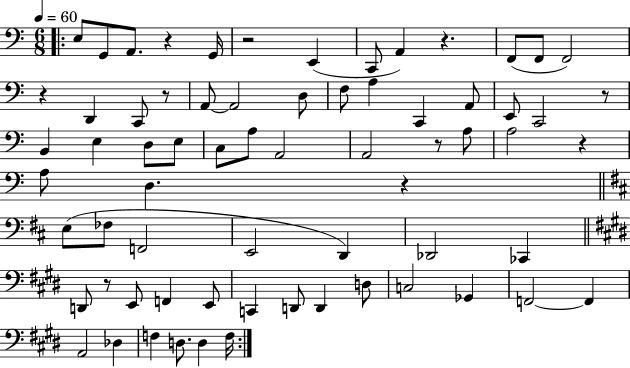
E3/e G2/e A2/e. R/q G2/s R/h E2/q C2/e A2/q R/q. F2/e F2/e F2/h R/q D2/q C2/e R/e A2/e A2/h D3/e F3/e A3/q C2/q A2/e E2/e C2/h R/e B2/q E3/q D3/e E3/e C3/e A3/e A2/h A2/h R/e A3/e A3/h R/q A3/e D3/q. R/q E3/e Fb3/e F2/h E2/h D2/q Db2/h Cb2/q D2/e R/e E2/e F2/q E2/e C2/q D2/e D2/q D3/e C3/h Gb2/q F2/h F2/q A2/h Db3/q F3/q D3/e. D3/q F3/s